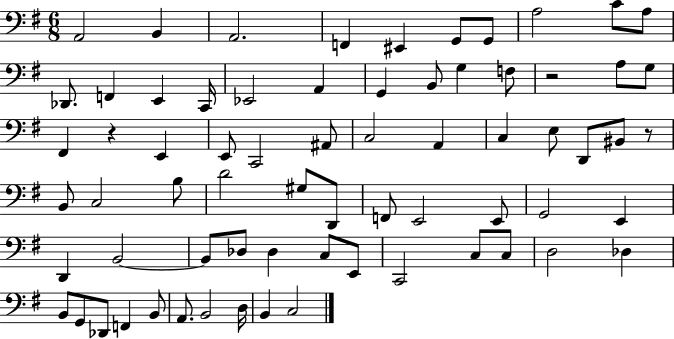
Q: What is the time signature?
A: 6/8